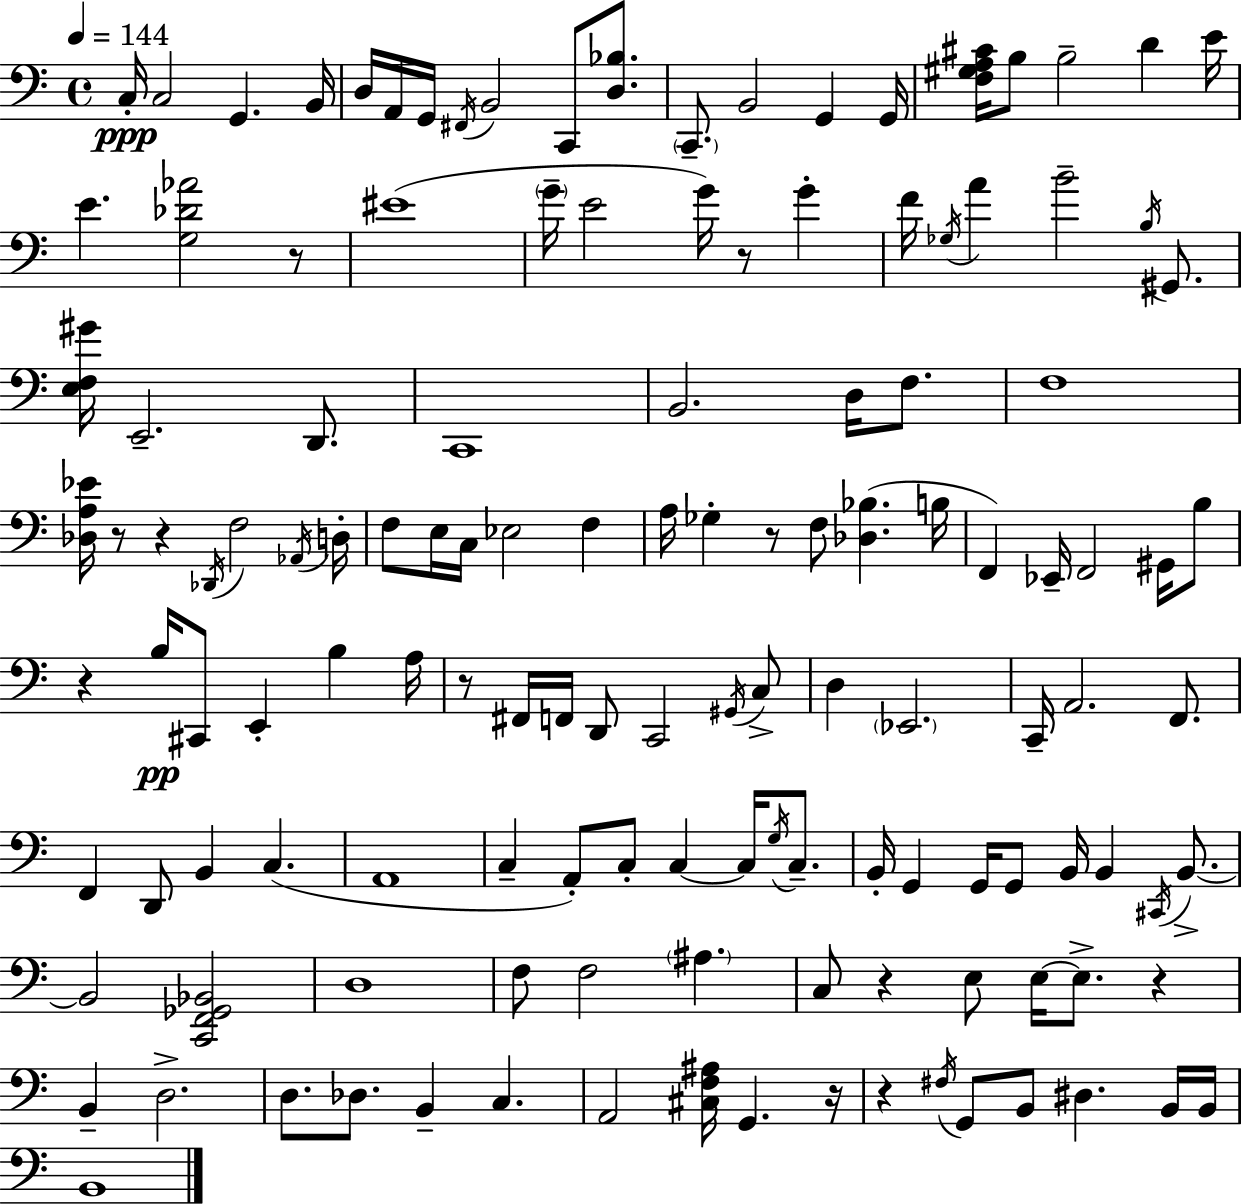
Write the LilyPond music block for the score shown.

{
  \clef bass
  \time 4/4
  \defaultTimeSignature
  \key a \minor
  \tempo 4 = 144
  c16-.\ppp c2 g,4. b,16 | d16 a,16 g,16 \acciaccatura { fis,16 } b,2 c,8 <d bes>8. | \parenthesize c,8.-- b,2 g,4 g,16 | <f gis a cis'>16 b8 b2-- d'4 e'16 | \break e'4. <g des' aes'>2 r8 | eis'1( | \parenthesize g'16-- e'2 g'16) r8 g'4-. | f'16 \acciaccatura { ges16 } a'4 b'2-- \acciaccatura { b16 } gis,8. | \break <e f gis'>16 e,2.-- d,8. | c,1 | b,2. d16 f8. | f1 | \break <des a ees'>16 r8 r4 \acciaccatura { des,16 } f2 \acciaccatura { aes,16 } d16-. | f8 e16 c16 ees2 f4 | a16 ges4-. r8 f8 <des bes>4.( b16 | f,4) ees,16-- f,2 gis,16 b8 | \break r4 b16\pp cis,8 e,4-. b4 a16 | r8 fis,16 f,16 d,8 c,2 \acciaccatura { gis,16 } c8-> | d4 \parenthesize ees,2. | c,16-- a,2. f,8. | \break f,4 d,8 b,4 c4.( | a,1 | c4-- a,8-.) c8-. c4~ c16 \acciaccatura { g16 } c8.-- | b,16-. g,4 g,16 g,8 b,16 b,4 \acciaccatura { cis,16 } b,8.->~ | \break b,2 <c, f, ges, bes,>2 | d1 | f8 f2 \parenthesize ais4. | c8 r4 e8 e16~ e8.-> r4 | \break b,4-- d2.-> | d8. des8. b,4-- c4. | a,2 <cis f ais>16 g,4. r16 | r4 \acciaccatura { fis16 } g,8 b,8 dis4. b,16 b,16 | \break b,1 | \bar "|."
}